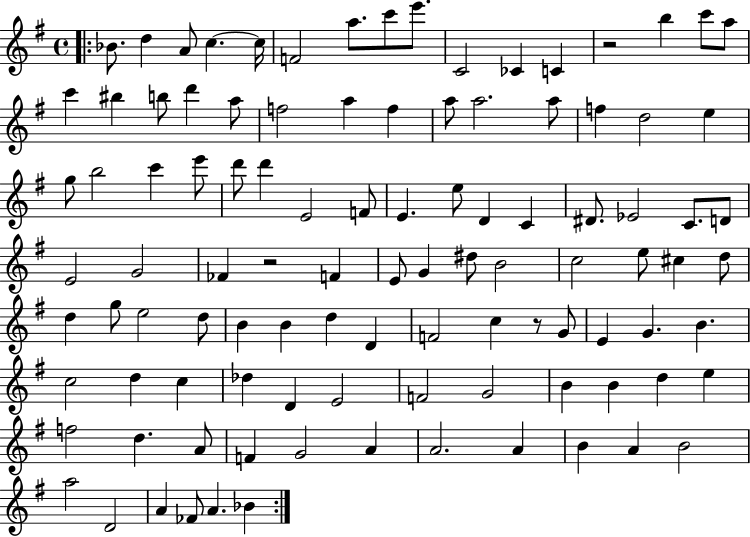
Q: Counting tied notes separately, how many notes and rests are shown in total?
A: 103